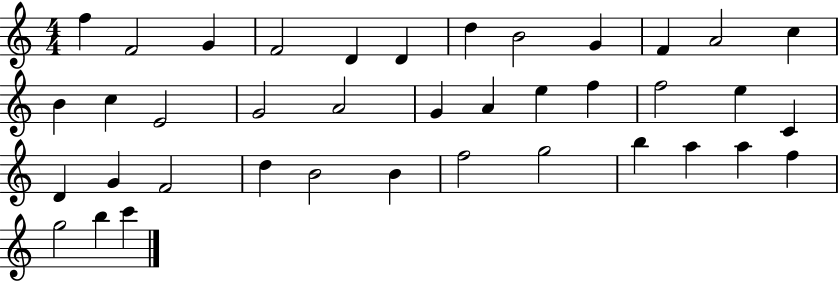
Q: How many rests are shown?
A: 0